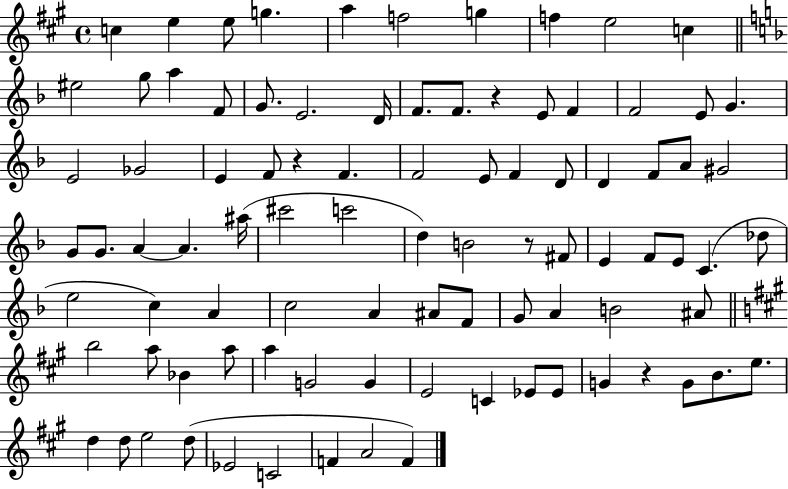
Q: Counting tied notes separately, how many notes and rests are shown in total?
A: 91